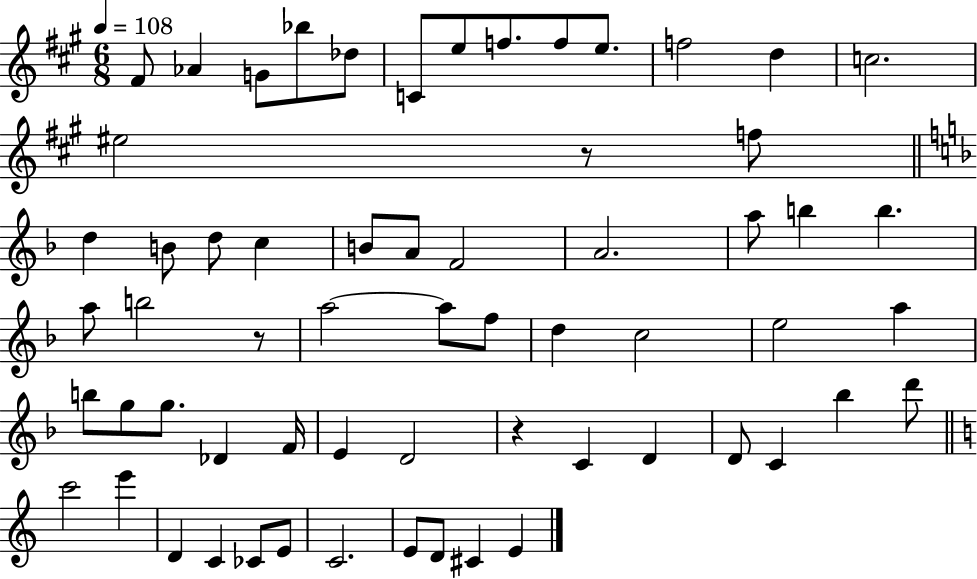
{
  \clef treble
  \numericTimeSignature
  \time 6/8
  \key a \major
  \tempo 4 = 108
  fis'8 aes'4 g'8 bes''8 des''8 | c'8 e''8 f''8. f''8 e''8. | f''2 d''4 | c''2. | \break eis''2 r8 f''8 | \bar "||" \break \key f \major d''4 b'8 d''8 c''4 | b'8 a'8 f'2 | a'2. | a''8 b''4 b''4. | \break a''8 b''2 r8 | a''2~ a''8 f''8 | d''4 c''2 | e''2 a''4 | \break b''8 g''8 g''8. des'4 f'16 | e'4 d'2 | r4 c'4 d'4 | d'8 c'4 bes''4 d'''8 | \break \bar "||" \break \key a \minor c'''2 e'''4 | d'4 c'4 ces'8 e'8 | c'2. | e'8 d'8 cis'4 e'4 | \break \bar "|."
}